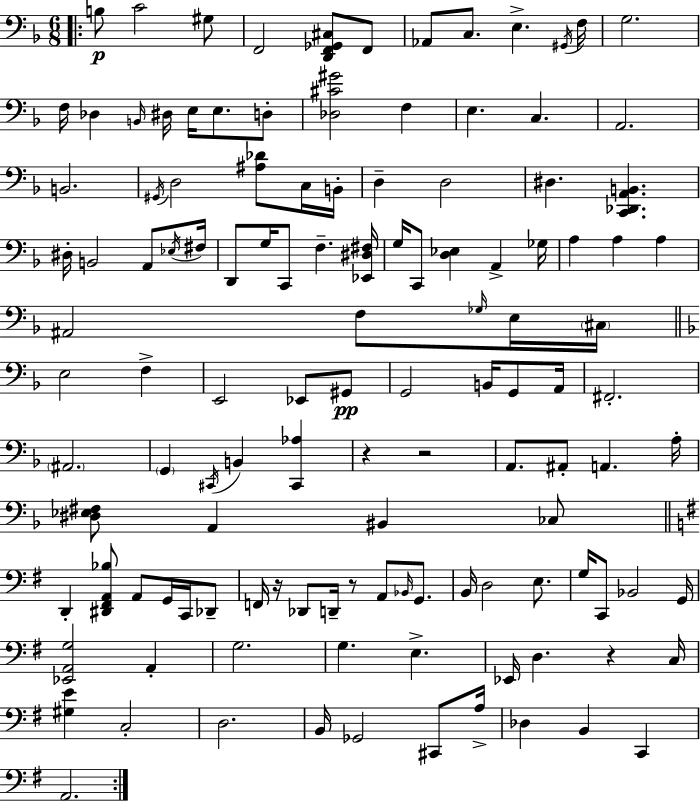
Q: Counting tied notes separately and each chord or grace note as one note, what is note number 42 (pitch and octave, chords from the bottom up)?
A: C2